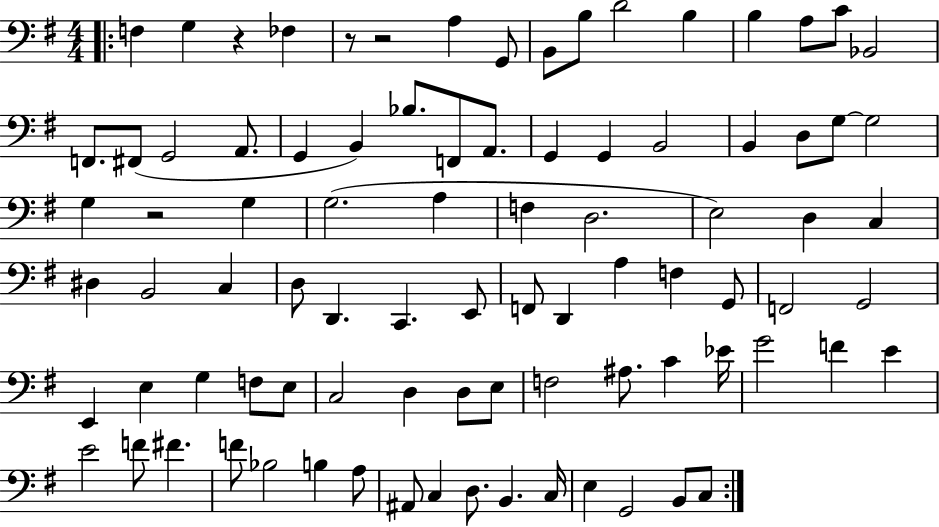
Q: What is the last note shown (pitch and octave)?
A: C3